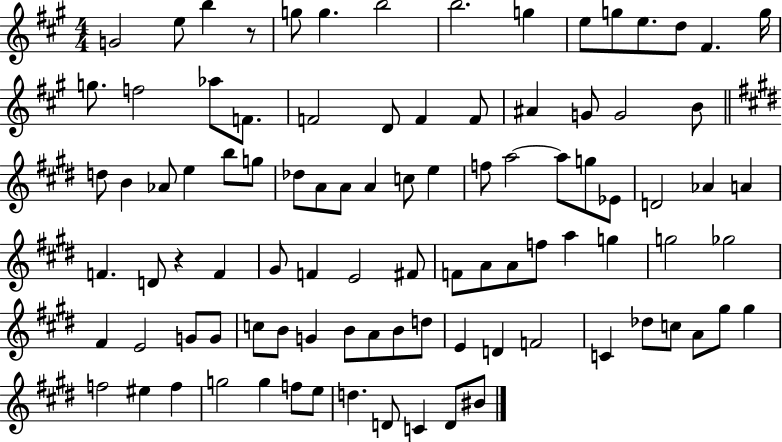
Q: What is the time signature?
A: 4/4